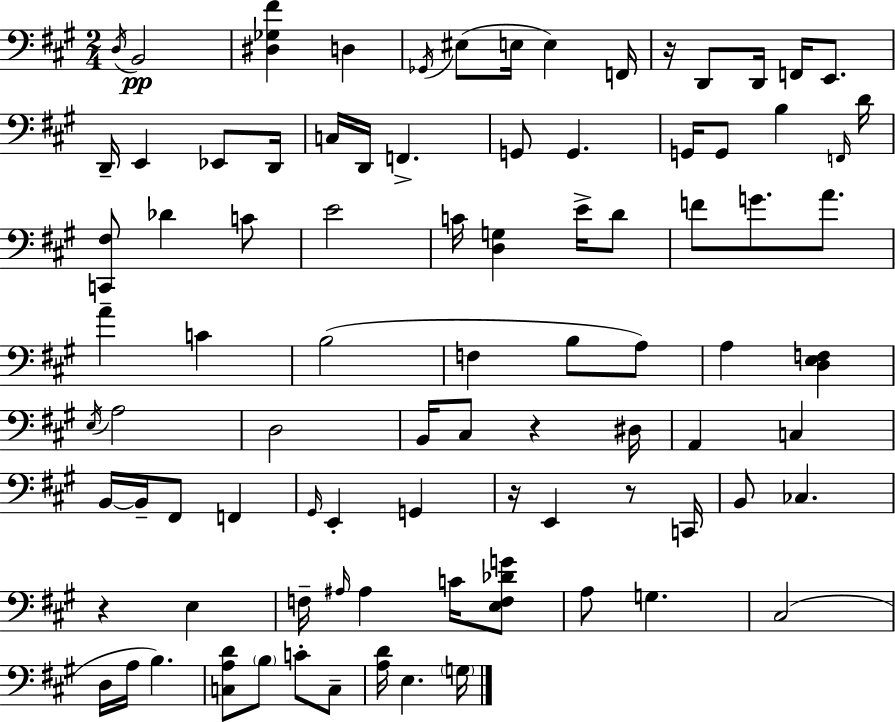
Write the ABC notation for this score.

X:1
T:
M:2/4
L:1/8
K:A clef=bass
{/D,/2} !pp!B,,4 | [^D,_G,F]2 =D,2 | {/_G,,/2} (^E, =E,/2 =E,2) =F,,/2 | z/2 D,, D,,/2 =F,,/2 E,,3/2 |
!tenuto!D,,/2 E,,2 _E,, D,,/2 | =C,/2 D,,/2 !accent!=F,,3 | =G,, =G,,3 | =G,,/2 =G,, B,2 {=F,,/2} D/2 |
[=C,,F,] _D2 =C | E4 | =C/2 [D,=G,]2 !accent!E/2 D | =F =G3/2 A3/2 |
!tenuto!A2 =C2 | (B,4 | =F,2 B, A,) | A,2 [D,E,=F,]2 |
{/E,/2} A,4 | D,4 | B,,/2 C, z2 ^D,/2 | A,,2 =C,2 |
B,,/2- !tenuto!B,,/2 F,, =F,,2 | {G,,/2} .E,,2 =G,,2 | z/2 E,,2 z =C,,/2 | B,, _C,3 |
z2 E,2 | !tenuto!=F,/2 {^A,/2} ^A,2 =C/2 [E,=F,_D=G] | A, =G,3 | (C,4 |
D,/2 A,/2 B,3) | [=C,A,D] B, .=C !tenuto!=C, | [A,D]/2 E,3 =G,/2 |]